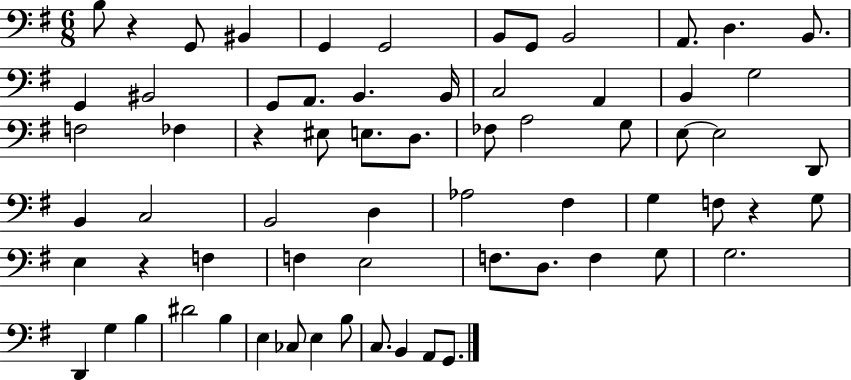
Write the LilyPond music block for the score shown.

{
  \clef bass
  \numericTimeSignature
  \time 6/8
  \key g \major
  b8 r4 g,8 bis,4 | g,4 g,2 | b,8 g,8 b,2 | a,8. d4. b,8. | \break g,4 bis,2 | g,8 a,8. b,4. b,16 | c2 a,4 | b,4 g2 | \break f2 fes4 | r4 eis8 e8. d8. | fes8 a2 g8 | e8~ e2 d,8 | \break b,4 c2 | b,2 d4 | aes2 fis4 | g4 f8 r4 g8 | \break e4 r4 f4 | f4 e2 | f8. d8. f4 g8 | g2. | \break d,4 g4 b4 | dis'2 b4 | e4 ces8 e4 b8 | c8. b,4 a,8 g,8. | \break \bar "|."
}